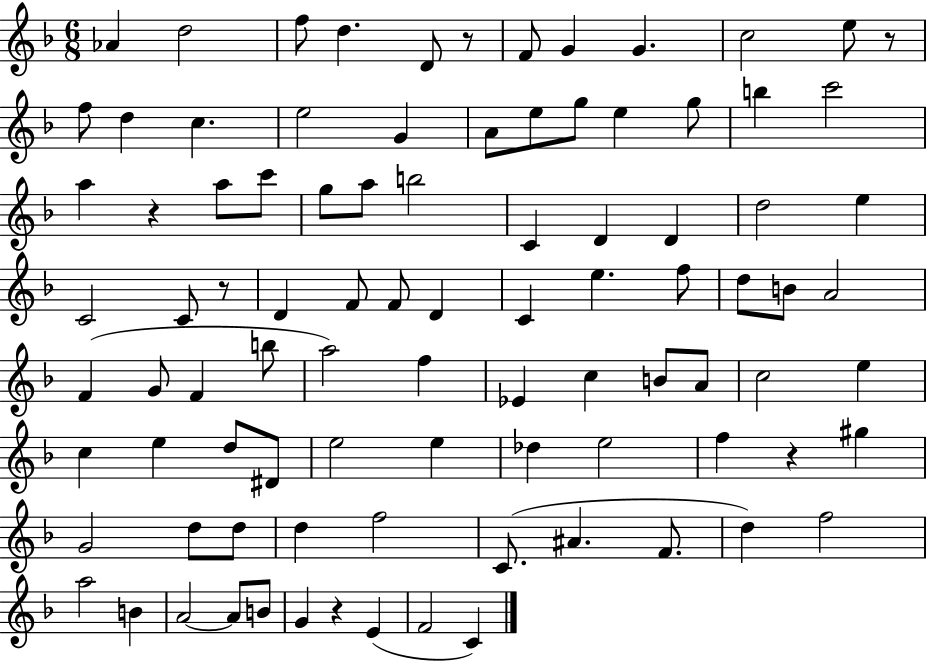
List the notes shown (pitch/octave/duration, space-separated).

Ab4/q D5/h F5/e D5/q. D4/e R/e F4/e G4/q G4/q. C5/h E5/e R/e F5/e D5/q C5/q. E5/h G4/q A4/e E5/e G5/e E5/q G5/e B5/q C6/h A5/q R/q A5/e C6/e G5/e A5/e B5/h C4/q D4/q D4/q D5/h E5/q C4/h C4/e R/e D4/q F4/e F4/e D4/q C4/q E5/q. F5/e D5/e B4/e A4/h F4/q G4/e F4/q B5/e A5/h F5/q Eb4/q C5/q B4/e A4/e C5/h E5/q C5/q E5/q D5/e D#4/e E5/h E5/q Db5/q E5/h F5/q R/q G#5/q G4/h D5/e D5/e D5/q F5/h C4/e. A#4/q. F4/e. D5/q F5/h A5/h B4/q A4/h A4/e B4/e G4/q R/q E4/q F4/h C4/q